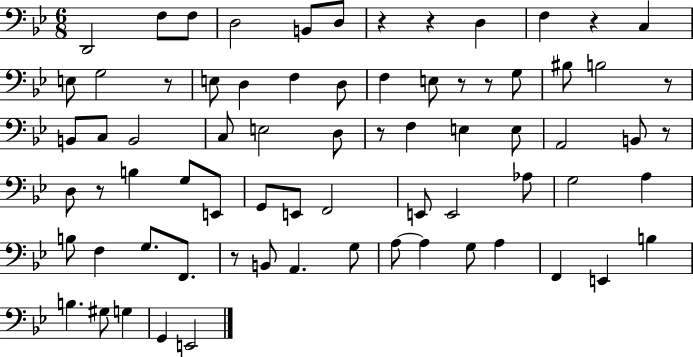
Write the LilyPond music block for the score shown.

{
  \clef bass
  \numericTimeSignature
  \time 6/8
  \key bes \major
  d,2 f8 f8 | d2 b,8 d8 | r4 r4 d4 | f4 r4 c4 | \break e8 g2 r8 | e8 d4 f4 d8 | f4 e8 r8 r8 g8 | bis8 b2 r8 | \break b,8 c8 b,2 | c8 e2 d8 | r8 f4 e4 e8 | a,2 b,8 r8 | \break d8 r8 b4 g8 e,8 | g,8 e,8 f,2 | e,8 e,2 aes8 | g2 a4 | \break b8 f4 g8. f,8. | r8 b,8 a,4. g8 | a8~ a4 g8 a4 | f,4 e,4 b4 | \break b4. gis8 g4 | g,4 e,2 | \bar "|."
}